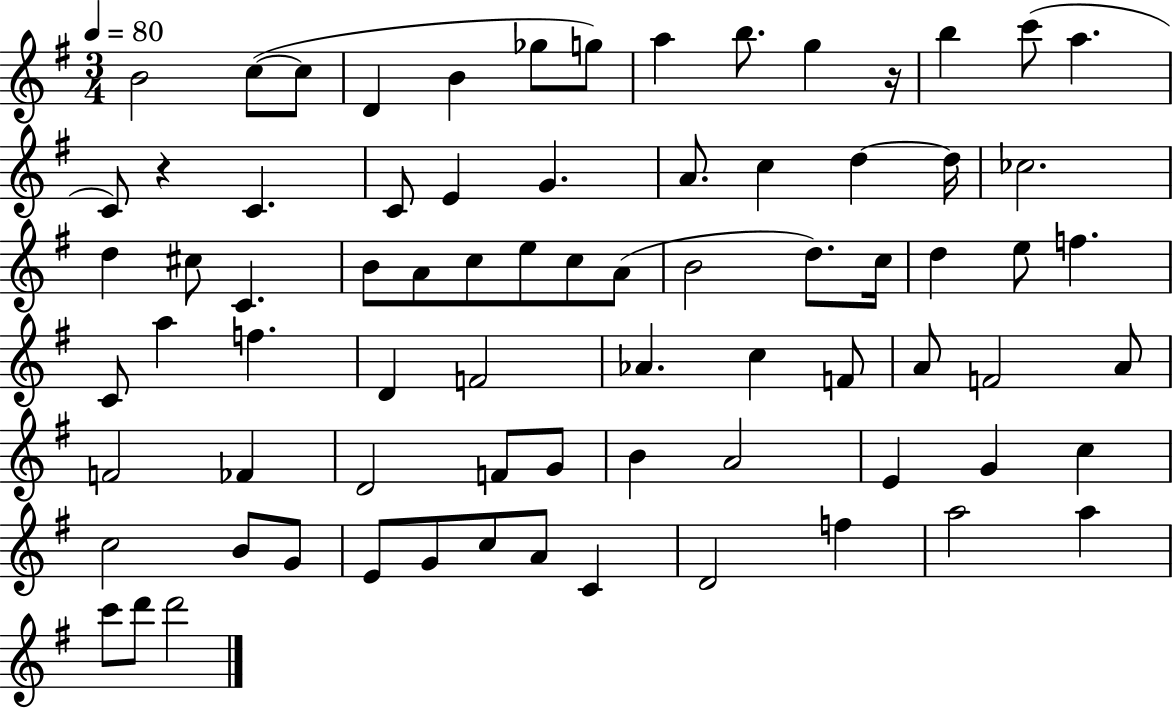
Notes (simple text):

B4/h C5/e C5/e D4/q B4/q Gb5/e G5/e A5/q B5/e. G5/q R/s B5/q C6/e A5/q. C4/e R/q C4/q. C4/e E4/q G4/q. A4/e. C5/q D5/q D5/s Cb5/h. D5/q C#5/e C4/q. B4/e A4/e C5/e E5/e C5/e A4/e B4/h D5/e. C5/s D5/q E5/e F5/q. C4/e A5/q F5/q. D4/q F4/h Ab4/q. C5/q F4/e A4/e F4/h A4/e F4/h Fb4/q D4/h F4/e G4/e B4/q A4/h E4/q G4/q C5/q C5/h B4/e G4/e E4/e G4/e C5/e A4/e C4/q D4/h F5/q A5/h A5/q C6/e D6/e D6/h